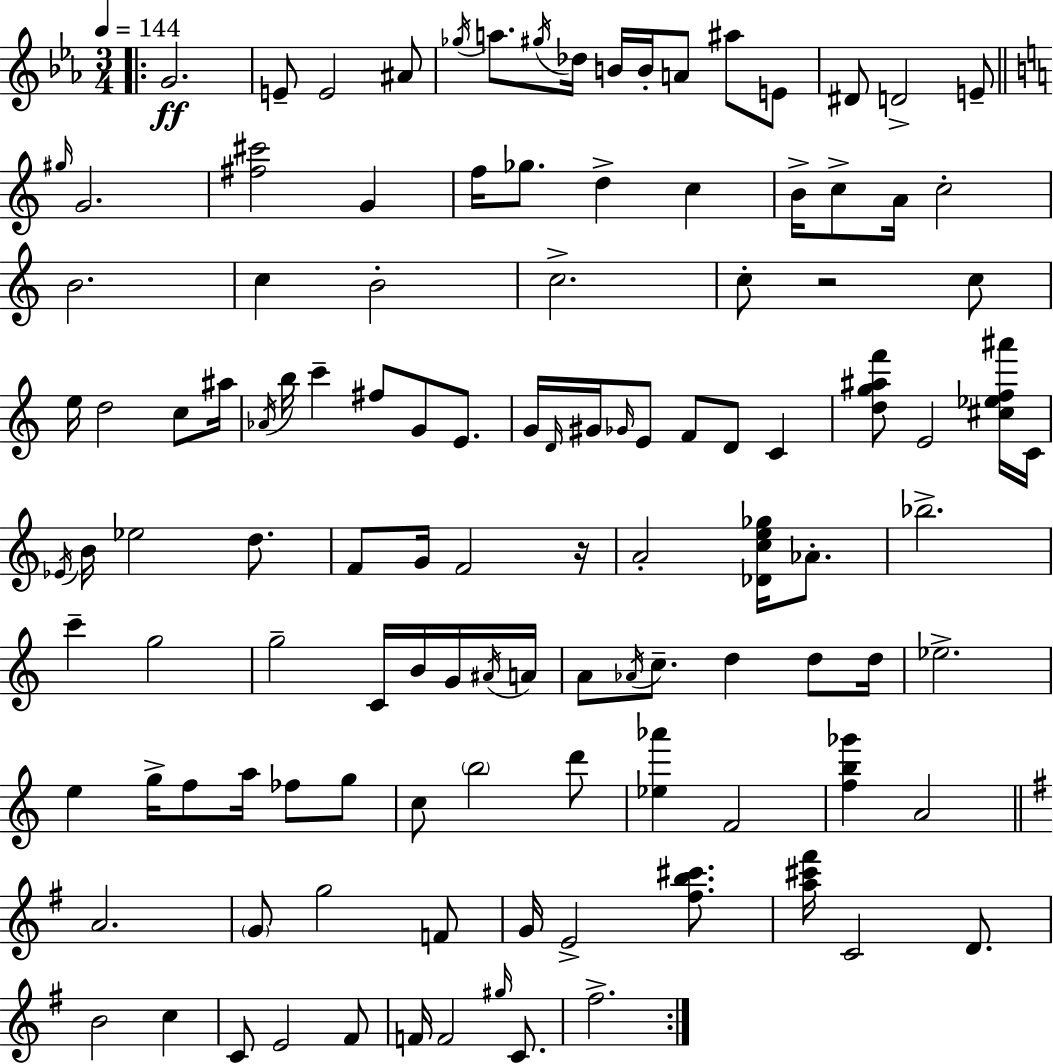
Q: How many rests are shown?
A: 2